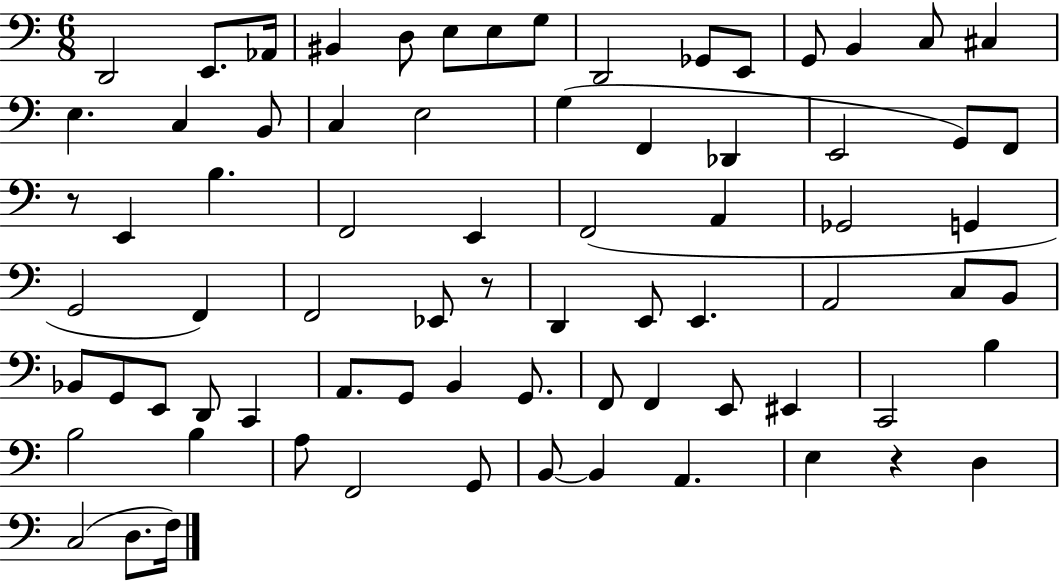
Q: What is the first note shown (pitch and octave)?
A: D2